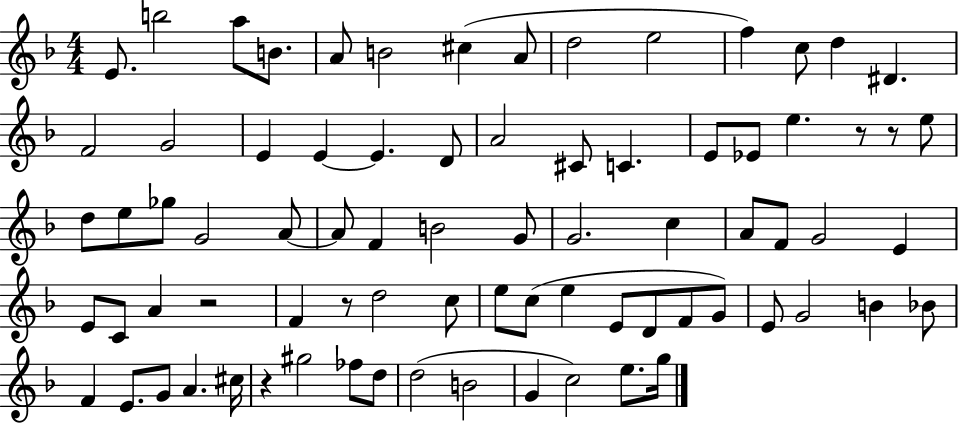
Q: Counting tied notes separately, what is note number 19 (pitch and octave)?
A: E4